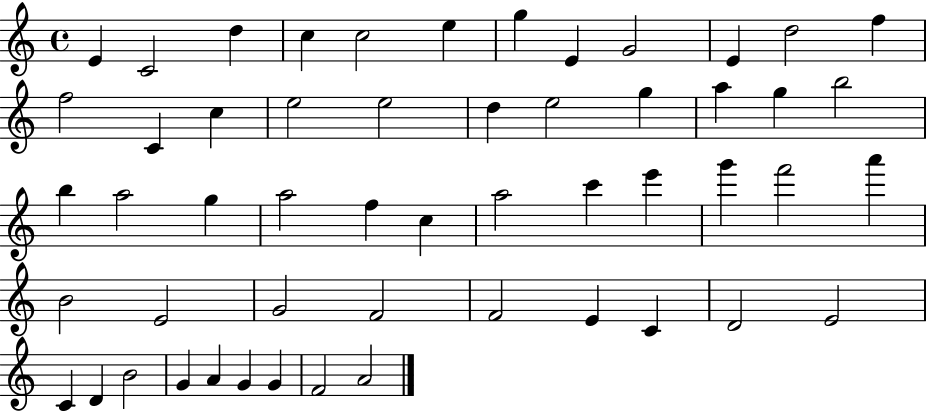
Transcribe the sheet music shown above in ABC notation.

X:1
T:
M:C
L:1/8
K:C
E2 C4 d2 | c2 c4 e2 | g2 E2 G4 | E2 d4 f2 |
f4 C2 c2 | e4 e4 | d2 e4 g2 | a2 g2 b4 |
b2 a4 g2 | a4 f2 c2 | a4 c'2 e'2 | g'2 f'4 a'2 |
B4 E4 | G4 F4 | F4 E2 C2 | D4 E4 |
C2 D2 B4 | G2 A2 G2 G2 | F4 A4 |]